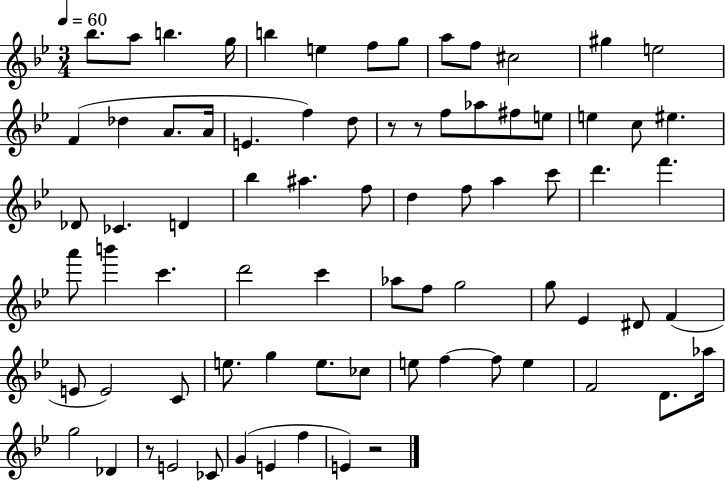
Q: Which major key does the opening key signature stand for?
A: Bb major